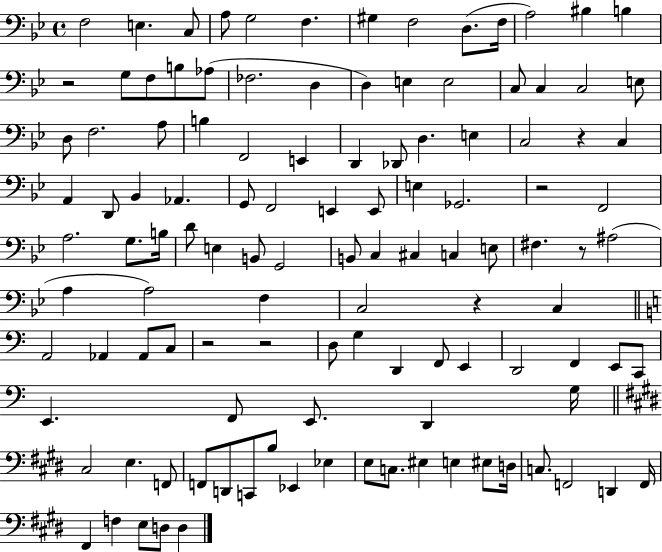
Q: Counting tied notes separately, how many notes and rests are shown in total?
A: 117